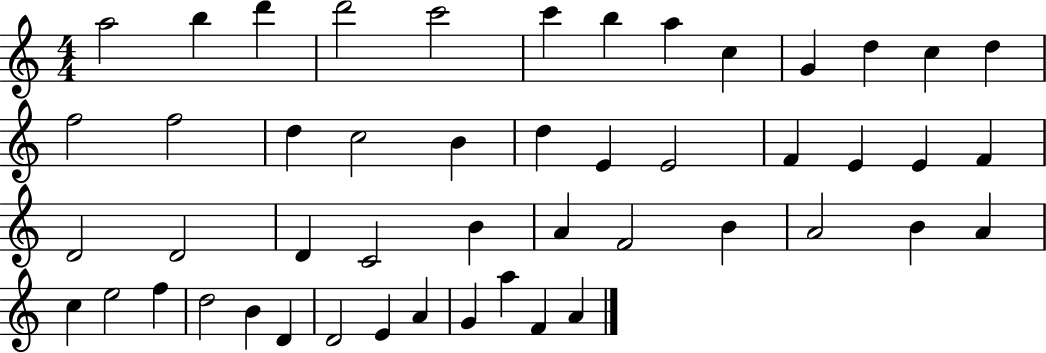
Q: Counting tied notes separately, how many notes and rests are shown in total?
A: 49